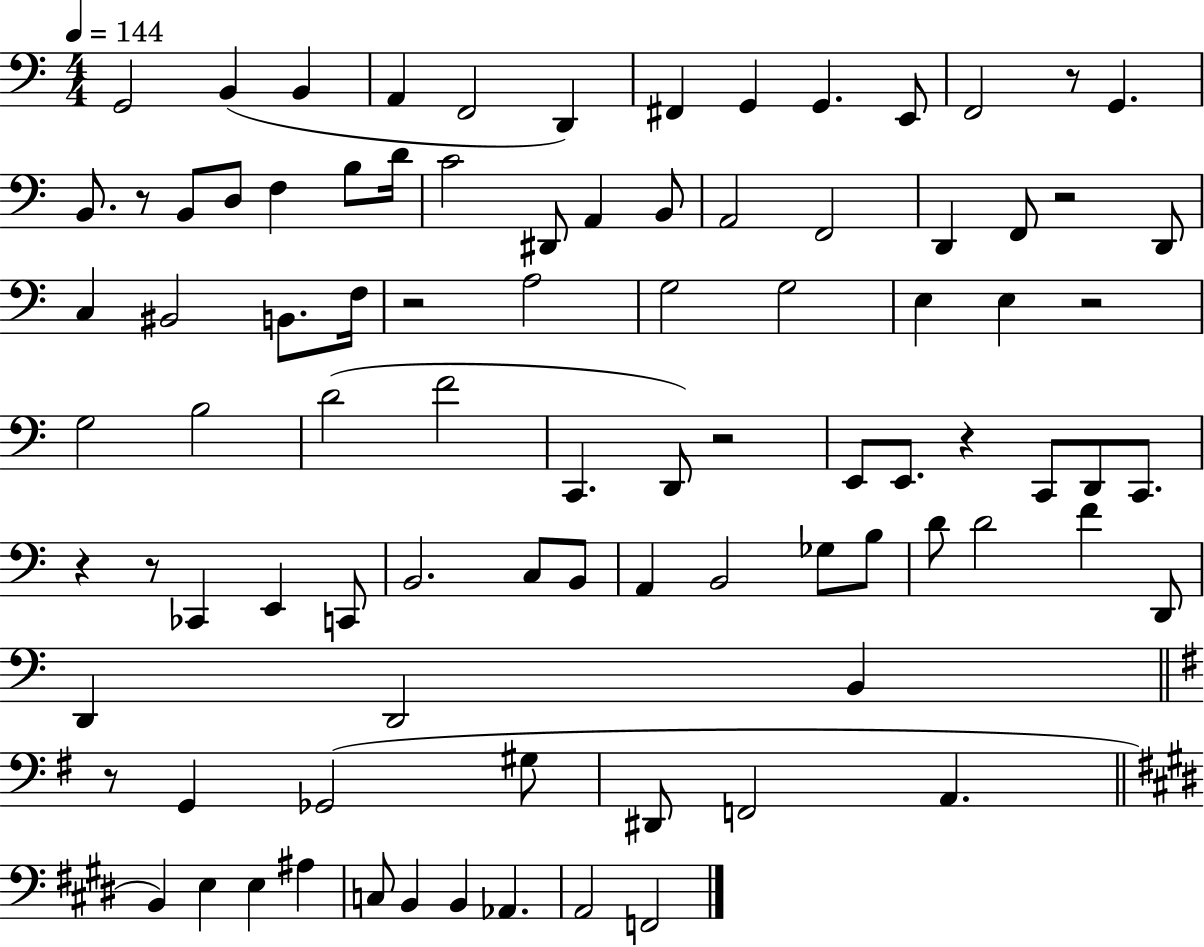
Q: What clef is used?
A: bass